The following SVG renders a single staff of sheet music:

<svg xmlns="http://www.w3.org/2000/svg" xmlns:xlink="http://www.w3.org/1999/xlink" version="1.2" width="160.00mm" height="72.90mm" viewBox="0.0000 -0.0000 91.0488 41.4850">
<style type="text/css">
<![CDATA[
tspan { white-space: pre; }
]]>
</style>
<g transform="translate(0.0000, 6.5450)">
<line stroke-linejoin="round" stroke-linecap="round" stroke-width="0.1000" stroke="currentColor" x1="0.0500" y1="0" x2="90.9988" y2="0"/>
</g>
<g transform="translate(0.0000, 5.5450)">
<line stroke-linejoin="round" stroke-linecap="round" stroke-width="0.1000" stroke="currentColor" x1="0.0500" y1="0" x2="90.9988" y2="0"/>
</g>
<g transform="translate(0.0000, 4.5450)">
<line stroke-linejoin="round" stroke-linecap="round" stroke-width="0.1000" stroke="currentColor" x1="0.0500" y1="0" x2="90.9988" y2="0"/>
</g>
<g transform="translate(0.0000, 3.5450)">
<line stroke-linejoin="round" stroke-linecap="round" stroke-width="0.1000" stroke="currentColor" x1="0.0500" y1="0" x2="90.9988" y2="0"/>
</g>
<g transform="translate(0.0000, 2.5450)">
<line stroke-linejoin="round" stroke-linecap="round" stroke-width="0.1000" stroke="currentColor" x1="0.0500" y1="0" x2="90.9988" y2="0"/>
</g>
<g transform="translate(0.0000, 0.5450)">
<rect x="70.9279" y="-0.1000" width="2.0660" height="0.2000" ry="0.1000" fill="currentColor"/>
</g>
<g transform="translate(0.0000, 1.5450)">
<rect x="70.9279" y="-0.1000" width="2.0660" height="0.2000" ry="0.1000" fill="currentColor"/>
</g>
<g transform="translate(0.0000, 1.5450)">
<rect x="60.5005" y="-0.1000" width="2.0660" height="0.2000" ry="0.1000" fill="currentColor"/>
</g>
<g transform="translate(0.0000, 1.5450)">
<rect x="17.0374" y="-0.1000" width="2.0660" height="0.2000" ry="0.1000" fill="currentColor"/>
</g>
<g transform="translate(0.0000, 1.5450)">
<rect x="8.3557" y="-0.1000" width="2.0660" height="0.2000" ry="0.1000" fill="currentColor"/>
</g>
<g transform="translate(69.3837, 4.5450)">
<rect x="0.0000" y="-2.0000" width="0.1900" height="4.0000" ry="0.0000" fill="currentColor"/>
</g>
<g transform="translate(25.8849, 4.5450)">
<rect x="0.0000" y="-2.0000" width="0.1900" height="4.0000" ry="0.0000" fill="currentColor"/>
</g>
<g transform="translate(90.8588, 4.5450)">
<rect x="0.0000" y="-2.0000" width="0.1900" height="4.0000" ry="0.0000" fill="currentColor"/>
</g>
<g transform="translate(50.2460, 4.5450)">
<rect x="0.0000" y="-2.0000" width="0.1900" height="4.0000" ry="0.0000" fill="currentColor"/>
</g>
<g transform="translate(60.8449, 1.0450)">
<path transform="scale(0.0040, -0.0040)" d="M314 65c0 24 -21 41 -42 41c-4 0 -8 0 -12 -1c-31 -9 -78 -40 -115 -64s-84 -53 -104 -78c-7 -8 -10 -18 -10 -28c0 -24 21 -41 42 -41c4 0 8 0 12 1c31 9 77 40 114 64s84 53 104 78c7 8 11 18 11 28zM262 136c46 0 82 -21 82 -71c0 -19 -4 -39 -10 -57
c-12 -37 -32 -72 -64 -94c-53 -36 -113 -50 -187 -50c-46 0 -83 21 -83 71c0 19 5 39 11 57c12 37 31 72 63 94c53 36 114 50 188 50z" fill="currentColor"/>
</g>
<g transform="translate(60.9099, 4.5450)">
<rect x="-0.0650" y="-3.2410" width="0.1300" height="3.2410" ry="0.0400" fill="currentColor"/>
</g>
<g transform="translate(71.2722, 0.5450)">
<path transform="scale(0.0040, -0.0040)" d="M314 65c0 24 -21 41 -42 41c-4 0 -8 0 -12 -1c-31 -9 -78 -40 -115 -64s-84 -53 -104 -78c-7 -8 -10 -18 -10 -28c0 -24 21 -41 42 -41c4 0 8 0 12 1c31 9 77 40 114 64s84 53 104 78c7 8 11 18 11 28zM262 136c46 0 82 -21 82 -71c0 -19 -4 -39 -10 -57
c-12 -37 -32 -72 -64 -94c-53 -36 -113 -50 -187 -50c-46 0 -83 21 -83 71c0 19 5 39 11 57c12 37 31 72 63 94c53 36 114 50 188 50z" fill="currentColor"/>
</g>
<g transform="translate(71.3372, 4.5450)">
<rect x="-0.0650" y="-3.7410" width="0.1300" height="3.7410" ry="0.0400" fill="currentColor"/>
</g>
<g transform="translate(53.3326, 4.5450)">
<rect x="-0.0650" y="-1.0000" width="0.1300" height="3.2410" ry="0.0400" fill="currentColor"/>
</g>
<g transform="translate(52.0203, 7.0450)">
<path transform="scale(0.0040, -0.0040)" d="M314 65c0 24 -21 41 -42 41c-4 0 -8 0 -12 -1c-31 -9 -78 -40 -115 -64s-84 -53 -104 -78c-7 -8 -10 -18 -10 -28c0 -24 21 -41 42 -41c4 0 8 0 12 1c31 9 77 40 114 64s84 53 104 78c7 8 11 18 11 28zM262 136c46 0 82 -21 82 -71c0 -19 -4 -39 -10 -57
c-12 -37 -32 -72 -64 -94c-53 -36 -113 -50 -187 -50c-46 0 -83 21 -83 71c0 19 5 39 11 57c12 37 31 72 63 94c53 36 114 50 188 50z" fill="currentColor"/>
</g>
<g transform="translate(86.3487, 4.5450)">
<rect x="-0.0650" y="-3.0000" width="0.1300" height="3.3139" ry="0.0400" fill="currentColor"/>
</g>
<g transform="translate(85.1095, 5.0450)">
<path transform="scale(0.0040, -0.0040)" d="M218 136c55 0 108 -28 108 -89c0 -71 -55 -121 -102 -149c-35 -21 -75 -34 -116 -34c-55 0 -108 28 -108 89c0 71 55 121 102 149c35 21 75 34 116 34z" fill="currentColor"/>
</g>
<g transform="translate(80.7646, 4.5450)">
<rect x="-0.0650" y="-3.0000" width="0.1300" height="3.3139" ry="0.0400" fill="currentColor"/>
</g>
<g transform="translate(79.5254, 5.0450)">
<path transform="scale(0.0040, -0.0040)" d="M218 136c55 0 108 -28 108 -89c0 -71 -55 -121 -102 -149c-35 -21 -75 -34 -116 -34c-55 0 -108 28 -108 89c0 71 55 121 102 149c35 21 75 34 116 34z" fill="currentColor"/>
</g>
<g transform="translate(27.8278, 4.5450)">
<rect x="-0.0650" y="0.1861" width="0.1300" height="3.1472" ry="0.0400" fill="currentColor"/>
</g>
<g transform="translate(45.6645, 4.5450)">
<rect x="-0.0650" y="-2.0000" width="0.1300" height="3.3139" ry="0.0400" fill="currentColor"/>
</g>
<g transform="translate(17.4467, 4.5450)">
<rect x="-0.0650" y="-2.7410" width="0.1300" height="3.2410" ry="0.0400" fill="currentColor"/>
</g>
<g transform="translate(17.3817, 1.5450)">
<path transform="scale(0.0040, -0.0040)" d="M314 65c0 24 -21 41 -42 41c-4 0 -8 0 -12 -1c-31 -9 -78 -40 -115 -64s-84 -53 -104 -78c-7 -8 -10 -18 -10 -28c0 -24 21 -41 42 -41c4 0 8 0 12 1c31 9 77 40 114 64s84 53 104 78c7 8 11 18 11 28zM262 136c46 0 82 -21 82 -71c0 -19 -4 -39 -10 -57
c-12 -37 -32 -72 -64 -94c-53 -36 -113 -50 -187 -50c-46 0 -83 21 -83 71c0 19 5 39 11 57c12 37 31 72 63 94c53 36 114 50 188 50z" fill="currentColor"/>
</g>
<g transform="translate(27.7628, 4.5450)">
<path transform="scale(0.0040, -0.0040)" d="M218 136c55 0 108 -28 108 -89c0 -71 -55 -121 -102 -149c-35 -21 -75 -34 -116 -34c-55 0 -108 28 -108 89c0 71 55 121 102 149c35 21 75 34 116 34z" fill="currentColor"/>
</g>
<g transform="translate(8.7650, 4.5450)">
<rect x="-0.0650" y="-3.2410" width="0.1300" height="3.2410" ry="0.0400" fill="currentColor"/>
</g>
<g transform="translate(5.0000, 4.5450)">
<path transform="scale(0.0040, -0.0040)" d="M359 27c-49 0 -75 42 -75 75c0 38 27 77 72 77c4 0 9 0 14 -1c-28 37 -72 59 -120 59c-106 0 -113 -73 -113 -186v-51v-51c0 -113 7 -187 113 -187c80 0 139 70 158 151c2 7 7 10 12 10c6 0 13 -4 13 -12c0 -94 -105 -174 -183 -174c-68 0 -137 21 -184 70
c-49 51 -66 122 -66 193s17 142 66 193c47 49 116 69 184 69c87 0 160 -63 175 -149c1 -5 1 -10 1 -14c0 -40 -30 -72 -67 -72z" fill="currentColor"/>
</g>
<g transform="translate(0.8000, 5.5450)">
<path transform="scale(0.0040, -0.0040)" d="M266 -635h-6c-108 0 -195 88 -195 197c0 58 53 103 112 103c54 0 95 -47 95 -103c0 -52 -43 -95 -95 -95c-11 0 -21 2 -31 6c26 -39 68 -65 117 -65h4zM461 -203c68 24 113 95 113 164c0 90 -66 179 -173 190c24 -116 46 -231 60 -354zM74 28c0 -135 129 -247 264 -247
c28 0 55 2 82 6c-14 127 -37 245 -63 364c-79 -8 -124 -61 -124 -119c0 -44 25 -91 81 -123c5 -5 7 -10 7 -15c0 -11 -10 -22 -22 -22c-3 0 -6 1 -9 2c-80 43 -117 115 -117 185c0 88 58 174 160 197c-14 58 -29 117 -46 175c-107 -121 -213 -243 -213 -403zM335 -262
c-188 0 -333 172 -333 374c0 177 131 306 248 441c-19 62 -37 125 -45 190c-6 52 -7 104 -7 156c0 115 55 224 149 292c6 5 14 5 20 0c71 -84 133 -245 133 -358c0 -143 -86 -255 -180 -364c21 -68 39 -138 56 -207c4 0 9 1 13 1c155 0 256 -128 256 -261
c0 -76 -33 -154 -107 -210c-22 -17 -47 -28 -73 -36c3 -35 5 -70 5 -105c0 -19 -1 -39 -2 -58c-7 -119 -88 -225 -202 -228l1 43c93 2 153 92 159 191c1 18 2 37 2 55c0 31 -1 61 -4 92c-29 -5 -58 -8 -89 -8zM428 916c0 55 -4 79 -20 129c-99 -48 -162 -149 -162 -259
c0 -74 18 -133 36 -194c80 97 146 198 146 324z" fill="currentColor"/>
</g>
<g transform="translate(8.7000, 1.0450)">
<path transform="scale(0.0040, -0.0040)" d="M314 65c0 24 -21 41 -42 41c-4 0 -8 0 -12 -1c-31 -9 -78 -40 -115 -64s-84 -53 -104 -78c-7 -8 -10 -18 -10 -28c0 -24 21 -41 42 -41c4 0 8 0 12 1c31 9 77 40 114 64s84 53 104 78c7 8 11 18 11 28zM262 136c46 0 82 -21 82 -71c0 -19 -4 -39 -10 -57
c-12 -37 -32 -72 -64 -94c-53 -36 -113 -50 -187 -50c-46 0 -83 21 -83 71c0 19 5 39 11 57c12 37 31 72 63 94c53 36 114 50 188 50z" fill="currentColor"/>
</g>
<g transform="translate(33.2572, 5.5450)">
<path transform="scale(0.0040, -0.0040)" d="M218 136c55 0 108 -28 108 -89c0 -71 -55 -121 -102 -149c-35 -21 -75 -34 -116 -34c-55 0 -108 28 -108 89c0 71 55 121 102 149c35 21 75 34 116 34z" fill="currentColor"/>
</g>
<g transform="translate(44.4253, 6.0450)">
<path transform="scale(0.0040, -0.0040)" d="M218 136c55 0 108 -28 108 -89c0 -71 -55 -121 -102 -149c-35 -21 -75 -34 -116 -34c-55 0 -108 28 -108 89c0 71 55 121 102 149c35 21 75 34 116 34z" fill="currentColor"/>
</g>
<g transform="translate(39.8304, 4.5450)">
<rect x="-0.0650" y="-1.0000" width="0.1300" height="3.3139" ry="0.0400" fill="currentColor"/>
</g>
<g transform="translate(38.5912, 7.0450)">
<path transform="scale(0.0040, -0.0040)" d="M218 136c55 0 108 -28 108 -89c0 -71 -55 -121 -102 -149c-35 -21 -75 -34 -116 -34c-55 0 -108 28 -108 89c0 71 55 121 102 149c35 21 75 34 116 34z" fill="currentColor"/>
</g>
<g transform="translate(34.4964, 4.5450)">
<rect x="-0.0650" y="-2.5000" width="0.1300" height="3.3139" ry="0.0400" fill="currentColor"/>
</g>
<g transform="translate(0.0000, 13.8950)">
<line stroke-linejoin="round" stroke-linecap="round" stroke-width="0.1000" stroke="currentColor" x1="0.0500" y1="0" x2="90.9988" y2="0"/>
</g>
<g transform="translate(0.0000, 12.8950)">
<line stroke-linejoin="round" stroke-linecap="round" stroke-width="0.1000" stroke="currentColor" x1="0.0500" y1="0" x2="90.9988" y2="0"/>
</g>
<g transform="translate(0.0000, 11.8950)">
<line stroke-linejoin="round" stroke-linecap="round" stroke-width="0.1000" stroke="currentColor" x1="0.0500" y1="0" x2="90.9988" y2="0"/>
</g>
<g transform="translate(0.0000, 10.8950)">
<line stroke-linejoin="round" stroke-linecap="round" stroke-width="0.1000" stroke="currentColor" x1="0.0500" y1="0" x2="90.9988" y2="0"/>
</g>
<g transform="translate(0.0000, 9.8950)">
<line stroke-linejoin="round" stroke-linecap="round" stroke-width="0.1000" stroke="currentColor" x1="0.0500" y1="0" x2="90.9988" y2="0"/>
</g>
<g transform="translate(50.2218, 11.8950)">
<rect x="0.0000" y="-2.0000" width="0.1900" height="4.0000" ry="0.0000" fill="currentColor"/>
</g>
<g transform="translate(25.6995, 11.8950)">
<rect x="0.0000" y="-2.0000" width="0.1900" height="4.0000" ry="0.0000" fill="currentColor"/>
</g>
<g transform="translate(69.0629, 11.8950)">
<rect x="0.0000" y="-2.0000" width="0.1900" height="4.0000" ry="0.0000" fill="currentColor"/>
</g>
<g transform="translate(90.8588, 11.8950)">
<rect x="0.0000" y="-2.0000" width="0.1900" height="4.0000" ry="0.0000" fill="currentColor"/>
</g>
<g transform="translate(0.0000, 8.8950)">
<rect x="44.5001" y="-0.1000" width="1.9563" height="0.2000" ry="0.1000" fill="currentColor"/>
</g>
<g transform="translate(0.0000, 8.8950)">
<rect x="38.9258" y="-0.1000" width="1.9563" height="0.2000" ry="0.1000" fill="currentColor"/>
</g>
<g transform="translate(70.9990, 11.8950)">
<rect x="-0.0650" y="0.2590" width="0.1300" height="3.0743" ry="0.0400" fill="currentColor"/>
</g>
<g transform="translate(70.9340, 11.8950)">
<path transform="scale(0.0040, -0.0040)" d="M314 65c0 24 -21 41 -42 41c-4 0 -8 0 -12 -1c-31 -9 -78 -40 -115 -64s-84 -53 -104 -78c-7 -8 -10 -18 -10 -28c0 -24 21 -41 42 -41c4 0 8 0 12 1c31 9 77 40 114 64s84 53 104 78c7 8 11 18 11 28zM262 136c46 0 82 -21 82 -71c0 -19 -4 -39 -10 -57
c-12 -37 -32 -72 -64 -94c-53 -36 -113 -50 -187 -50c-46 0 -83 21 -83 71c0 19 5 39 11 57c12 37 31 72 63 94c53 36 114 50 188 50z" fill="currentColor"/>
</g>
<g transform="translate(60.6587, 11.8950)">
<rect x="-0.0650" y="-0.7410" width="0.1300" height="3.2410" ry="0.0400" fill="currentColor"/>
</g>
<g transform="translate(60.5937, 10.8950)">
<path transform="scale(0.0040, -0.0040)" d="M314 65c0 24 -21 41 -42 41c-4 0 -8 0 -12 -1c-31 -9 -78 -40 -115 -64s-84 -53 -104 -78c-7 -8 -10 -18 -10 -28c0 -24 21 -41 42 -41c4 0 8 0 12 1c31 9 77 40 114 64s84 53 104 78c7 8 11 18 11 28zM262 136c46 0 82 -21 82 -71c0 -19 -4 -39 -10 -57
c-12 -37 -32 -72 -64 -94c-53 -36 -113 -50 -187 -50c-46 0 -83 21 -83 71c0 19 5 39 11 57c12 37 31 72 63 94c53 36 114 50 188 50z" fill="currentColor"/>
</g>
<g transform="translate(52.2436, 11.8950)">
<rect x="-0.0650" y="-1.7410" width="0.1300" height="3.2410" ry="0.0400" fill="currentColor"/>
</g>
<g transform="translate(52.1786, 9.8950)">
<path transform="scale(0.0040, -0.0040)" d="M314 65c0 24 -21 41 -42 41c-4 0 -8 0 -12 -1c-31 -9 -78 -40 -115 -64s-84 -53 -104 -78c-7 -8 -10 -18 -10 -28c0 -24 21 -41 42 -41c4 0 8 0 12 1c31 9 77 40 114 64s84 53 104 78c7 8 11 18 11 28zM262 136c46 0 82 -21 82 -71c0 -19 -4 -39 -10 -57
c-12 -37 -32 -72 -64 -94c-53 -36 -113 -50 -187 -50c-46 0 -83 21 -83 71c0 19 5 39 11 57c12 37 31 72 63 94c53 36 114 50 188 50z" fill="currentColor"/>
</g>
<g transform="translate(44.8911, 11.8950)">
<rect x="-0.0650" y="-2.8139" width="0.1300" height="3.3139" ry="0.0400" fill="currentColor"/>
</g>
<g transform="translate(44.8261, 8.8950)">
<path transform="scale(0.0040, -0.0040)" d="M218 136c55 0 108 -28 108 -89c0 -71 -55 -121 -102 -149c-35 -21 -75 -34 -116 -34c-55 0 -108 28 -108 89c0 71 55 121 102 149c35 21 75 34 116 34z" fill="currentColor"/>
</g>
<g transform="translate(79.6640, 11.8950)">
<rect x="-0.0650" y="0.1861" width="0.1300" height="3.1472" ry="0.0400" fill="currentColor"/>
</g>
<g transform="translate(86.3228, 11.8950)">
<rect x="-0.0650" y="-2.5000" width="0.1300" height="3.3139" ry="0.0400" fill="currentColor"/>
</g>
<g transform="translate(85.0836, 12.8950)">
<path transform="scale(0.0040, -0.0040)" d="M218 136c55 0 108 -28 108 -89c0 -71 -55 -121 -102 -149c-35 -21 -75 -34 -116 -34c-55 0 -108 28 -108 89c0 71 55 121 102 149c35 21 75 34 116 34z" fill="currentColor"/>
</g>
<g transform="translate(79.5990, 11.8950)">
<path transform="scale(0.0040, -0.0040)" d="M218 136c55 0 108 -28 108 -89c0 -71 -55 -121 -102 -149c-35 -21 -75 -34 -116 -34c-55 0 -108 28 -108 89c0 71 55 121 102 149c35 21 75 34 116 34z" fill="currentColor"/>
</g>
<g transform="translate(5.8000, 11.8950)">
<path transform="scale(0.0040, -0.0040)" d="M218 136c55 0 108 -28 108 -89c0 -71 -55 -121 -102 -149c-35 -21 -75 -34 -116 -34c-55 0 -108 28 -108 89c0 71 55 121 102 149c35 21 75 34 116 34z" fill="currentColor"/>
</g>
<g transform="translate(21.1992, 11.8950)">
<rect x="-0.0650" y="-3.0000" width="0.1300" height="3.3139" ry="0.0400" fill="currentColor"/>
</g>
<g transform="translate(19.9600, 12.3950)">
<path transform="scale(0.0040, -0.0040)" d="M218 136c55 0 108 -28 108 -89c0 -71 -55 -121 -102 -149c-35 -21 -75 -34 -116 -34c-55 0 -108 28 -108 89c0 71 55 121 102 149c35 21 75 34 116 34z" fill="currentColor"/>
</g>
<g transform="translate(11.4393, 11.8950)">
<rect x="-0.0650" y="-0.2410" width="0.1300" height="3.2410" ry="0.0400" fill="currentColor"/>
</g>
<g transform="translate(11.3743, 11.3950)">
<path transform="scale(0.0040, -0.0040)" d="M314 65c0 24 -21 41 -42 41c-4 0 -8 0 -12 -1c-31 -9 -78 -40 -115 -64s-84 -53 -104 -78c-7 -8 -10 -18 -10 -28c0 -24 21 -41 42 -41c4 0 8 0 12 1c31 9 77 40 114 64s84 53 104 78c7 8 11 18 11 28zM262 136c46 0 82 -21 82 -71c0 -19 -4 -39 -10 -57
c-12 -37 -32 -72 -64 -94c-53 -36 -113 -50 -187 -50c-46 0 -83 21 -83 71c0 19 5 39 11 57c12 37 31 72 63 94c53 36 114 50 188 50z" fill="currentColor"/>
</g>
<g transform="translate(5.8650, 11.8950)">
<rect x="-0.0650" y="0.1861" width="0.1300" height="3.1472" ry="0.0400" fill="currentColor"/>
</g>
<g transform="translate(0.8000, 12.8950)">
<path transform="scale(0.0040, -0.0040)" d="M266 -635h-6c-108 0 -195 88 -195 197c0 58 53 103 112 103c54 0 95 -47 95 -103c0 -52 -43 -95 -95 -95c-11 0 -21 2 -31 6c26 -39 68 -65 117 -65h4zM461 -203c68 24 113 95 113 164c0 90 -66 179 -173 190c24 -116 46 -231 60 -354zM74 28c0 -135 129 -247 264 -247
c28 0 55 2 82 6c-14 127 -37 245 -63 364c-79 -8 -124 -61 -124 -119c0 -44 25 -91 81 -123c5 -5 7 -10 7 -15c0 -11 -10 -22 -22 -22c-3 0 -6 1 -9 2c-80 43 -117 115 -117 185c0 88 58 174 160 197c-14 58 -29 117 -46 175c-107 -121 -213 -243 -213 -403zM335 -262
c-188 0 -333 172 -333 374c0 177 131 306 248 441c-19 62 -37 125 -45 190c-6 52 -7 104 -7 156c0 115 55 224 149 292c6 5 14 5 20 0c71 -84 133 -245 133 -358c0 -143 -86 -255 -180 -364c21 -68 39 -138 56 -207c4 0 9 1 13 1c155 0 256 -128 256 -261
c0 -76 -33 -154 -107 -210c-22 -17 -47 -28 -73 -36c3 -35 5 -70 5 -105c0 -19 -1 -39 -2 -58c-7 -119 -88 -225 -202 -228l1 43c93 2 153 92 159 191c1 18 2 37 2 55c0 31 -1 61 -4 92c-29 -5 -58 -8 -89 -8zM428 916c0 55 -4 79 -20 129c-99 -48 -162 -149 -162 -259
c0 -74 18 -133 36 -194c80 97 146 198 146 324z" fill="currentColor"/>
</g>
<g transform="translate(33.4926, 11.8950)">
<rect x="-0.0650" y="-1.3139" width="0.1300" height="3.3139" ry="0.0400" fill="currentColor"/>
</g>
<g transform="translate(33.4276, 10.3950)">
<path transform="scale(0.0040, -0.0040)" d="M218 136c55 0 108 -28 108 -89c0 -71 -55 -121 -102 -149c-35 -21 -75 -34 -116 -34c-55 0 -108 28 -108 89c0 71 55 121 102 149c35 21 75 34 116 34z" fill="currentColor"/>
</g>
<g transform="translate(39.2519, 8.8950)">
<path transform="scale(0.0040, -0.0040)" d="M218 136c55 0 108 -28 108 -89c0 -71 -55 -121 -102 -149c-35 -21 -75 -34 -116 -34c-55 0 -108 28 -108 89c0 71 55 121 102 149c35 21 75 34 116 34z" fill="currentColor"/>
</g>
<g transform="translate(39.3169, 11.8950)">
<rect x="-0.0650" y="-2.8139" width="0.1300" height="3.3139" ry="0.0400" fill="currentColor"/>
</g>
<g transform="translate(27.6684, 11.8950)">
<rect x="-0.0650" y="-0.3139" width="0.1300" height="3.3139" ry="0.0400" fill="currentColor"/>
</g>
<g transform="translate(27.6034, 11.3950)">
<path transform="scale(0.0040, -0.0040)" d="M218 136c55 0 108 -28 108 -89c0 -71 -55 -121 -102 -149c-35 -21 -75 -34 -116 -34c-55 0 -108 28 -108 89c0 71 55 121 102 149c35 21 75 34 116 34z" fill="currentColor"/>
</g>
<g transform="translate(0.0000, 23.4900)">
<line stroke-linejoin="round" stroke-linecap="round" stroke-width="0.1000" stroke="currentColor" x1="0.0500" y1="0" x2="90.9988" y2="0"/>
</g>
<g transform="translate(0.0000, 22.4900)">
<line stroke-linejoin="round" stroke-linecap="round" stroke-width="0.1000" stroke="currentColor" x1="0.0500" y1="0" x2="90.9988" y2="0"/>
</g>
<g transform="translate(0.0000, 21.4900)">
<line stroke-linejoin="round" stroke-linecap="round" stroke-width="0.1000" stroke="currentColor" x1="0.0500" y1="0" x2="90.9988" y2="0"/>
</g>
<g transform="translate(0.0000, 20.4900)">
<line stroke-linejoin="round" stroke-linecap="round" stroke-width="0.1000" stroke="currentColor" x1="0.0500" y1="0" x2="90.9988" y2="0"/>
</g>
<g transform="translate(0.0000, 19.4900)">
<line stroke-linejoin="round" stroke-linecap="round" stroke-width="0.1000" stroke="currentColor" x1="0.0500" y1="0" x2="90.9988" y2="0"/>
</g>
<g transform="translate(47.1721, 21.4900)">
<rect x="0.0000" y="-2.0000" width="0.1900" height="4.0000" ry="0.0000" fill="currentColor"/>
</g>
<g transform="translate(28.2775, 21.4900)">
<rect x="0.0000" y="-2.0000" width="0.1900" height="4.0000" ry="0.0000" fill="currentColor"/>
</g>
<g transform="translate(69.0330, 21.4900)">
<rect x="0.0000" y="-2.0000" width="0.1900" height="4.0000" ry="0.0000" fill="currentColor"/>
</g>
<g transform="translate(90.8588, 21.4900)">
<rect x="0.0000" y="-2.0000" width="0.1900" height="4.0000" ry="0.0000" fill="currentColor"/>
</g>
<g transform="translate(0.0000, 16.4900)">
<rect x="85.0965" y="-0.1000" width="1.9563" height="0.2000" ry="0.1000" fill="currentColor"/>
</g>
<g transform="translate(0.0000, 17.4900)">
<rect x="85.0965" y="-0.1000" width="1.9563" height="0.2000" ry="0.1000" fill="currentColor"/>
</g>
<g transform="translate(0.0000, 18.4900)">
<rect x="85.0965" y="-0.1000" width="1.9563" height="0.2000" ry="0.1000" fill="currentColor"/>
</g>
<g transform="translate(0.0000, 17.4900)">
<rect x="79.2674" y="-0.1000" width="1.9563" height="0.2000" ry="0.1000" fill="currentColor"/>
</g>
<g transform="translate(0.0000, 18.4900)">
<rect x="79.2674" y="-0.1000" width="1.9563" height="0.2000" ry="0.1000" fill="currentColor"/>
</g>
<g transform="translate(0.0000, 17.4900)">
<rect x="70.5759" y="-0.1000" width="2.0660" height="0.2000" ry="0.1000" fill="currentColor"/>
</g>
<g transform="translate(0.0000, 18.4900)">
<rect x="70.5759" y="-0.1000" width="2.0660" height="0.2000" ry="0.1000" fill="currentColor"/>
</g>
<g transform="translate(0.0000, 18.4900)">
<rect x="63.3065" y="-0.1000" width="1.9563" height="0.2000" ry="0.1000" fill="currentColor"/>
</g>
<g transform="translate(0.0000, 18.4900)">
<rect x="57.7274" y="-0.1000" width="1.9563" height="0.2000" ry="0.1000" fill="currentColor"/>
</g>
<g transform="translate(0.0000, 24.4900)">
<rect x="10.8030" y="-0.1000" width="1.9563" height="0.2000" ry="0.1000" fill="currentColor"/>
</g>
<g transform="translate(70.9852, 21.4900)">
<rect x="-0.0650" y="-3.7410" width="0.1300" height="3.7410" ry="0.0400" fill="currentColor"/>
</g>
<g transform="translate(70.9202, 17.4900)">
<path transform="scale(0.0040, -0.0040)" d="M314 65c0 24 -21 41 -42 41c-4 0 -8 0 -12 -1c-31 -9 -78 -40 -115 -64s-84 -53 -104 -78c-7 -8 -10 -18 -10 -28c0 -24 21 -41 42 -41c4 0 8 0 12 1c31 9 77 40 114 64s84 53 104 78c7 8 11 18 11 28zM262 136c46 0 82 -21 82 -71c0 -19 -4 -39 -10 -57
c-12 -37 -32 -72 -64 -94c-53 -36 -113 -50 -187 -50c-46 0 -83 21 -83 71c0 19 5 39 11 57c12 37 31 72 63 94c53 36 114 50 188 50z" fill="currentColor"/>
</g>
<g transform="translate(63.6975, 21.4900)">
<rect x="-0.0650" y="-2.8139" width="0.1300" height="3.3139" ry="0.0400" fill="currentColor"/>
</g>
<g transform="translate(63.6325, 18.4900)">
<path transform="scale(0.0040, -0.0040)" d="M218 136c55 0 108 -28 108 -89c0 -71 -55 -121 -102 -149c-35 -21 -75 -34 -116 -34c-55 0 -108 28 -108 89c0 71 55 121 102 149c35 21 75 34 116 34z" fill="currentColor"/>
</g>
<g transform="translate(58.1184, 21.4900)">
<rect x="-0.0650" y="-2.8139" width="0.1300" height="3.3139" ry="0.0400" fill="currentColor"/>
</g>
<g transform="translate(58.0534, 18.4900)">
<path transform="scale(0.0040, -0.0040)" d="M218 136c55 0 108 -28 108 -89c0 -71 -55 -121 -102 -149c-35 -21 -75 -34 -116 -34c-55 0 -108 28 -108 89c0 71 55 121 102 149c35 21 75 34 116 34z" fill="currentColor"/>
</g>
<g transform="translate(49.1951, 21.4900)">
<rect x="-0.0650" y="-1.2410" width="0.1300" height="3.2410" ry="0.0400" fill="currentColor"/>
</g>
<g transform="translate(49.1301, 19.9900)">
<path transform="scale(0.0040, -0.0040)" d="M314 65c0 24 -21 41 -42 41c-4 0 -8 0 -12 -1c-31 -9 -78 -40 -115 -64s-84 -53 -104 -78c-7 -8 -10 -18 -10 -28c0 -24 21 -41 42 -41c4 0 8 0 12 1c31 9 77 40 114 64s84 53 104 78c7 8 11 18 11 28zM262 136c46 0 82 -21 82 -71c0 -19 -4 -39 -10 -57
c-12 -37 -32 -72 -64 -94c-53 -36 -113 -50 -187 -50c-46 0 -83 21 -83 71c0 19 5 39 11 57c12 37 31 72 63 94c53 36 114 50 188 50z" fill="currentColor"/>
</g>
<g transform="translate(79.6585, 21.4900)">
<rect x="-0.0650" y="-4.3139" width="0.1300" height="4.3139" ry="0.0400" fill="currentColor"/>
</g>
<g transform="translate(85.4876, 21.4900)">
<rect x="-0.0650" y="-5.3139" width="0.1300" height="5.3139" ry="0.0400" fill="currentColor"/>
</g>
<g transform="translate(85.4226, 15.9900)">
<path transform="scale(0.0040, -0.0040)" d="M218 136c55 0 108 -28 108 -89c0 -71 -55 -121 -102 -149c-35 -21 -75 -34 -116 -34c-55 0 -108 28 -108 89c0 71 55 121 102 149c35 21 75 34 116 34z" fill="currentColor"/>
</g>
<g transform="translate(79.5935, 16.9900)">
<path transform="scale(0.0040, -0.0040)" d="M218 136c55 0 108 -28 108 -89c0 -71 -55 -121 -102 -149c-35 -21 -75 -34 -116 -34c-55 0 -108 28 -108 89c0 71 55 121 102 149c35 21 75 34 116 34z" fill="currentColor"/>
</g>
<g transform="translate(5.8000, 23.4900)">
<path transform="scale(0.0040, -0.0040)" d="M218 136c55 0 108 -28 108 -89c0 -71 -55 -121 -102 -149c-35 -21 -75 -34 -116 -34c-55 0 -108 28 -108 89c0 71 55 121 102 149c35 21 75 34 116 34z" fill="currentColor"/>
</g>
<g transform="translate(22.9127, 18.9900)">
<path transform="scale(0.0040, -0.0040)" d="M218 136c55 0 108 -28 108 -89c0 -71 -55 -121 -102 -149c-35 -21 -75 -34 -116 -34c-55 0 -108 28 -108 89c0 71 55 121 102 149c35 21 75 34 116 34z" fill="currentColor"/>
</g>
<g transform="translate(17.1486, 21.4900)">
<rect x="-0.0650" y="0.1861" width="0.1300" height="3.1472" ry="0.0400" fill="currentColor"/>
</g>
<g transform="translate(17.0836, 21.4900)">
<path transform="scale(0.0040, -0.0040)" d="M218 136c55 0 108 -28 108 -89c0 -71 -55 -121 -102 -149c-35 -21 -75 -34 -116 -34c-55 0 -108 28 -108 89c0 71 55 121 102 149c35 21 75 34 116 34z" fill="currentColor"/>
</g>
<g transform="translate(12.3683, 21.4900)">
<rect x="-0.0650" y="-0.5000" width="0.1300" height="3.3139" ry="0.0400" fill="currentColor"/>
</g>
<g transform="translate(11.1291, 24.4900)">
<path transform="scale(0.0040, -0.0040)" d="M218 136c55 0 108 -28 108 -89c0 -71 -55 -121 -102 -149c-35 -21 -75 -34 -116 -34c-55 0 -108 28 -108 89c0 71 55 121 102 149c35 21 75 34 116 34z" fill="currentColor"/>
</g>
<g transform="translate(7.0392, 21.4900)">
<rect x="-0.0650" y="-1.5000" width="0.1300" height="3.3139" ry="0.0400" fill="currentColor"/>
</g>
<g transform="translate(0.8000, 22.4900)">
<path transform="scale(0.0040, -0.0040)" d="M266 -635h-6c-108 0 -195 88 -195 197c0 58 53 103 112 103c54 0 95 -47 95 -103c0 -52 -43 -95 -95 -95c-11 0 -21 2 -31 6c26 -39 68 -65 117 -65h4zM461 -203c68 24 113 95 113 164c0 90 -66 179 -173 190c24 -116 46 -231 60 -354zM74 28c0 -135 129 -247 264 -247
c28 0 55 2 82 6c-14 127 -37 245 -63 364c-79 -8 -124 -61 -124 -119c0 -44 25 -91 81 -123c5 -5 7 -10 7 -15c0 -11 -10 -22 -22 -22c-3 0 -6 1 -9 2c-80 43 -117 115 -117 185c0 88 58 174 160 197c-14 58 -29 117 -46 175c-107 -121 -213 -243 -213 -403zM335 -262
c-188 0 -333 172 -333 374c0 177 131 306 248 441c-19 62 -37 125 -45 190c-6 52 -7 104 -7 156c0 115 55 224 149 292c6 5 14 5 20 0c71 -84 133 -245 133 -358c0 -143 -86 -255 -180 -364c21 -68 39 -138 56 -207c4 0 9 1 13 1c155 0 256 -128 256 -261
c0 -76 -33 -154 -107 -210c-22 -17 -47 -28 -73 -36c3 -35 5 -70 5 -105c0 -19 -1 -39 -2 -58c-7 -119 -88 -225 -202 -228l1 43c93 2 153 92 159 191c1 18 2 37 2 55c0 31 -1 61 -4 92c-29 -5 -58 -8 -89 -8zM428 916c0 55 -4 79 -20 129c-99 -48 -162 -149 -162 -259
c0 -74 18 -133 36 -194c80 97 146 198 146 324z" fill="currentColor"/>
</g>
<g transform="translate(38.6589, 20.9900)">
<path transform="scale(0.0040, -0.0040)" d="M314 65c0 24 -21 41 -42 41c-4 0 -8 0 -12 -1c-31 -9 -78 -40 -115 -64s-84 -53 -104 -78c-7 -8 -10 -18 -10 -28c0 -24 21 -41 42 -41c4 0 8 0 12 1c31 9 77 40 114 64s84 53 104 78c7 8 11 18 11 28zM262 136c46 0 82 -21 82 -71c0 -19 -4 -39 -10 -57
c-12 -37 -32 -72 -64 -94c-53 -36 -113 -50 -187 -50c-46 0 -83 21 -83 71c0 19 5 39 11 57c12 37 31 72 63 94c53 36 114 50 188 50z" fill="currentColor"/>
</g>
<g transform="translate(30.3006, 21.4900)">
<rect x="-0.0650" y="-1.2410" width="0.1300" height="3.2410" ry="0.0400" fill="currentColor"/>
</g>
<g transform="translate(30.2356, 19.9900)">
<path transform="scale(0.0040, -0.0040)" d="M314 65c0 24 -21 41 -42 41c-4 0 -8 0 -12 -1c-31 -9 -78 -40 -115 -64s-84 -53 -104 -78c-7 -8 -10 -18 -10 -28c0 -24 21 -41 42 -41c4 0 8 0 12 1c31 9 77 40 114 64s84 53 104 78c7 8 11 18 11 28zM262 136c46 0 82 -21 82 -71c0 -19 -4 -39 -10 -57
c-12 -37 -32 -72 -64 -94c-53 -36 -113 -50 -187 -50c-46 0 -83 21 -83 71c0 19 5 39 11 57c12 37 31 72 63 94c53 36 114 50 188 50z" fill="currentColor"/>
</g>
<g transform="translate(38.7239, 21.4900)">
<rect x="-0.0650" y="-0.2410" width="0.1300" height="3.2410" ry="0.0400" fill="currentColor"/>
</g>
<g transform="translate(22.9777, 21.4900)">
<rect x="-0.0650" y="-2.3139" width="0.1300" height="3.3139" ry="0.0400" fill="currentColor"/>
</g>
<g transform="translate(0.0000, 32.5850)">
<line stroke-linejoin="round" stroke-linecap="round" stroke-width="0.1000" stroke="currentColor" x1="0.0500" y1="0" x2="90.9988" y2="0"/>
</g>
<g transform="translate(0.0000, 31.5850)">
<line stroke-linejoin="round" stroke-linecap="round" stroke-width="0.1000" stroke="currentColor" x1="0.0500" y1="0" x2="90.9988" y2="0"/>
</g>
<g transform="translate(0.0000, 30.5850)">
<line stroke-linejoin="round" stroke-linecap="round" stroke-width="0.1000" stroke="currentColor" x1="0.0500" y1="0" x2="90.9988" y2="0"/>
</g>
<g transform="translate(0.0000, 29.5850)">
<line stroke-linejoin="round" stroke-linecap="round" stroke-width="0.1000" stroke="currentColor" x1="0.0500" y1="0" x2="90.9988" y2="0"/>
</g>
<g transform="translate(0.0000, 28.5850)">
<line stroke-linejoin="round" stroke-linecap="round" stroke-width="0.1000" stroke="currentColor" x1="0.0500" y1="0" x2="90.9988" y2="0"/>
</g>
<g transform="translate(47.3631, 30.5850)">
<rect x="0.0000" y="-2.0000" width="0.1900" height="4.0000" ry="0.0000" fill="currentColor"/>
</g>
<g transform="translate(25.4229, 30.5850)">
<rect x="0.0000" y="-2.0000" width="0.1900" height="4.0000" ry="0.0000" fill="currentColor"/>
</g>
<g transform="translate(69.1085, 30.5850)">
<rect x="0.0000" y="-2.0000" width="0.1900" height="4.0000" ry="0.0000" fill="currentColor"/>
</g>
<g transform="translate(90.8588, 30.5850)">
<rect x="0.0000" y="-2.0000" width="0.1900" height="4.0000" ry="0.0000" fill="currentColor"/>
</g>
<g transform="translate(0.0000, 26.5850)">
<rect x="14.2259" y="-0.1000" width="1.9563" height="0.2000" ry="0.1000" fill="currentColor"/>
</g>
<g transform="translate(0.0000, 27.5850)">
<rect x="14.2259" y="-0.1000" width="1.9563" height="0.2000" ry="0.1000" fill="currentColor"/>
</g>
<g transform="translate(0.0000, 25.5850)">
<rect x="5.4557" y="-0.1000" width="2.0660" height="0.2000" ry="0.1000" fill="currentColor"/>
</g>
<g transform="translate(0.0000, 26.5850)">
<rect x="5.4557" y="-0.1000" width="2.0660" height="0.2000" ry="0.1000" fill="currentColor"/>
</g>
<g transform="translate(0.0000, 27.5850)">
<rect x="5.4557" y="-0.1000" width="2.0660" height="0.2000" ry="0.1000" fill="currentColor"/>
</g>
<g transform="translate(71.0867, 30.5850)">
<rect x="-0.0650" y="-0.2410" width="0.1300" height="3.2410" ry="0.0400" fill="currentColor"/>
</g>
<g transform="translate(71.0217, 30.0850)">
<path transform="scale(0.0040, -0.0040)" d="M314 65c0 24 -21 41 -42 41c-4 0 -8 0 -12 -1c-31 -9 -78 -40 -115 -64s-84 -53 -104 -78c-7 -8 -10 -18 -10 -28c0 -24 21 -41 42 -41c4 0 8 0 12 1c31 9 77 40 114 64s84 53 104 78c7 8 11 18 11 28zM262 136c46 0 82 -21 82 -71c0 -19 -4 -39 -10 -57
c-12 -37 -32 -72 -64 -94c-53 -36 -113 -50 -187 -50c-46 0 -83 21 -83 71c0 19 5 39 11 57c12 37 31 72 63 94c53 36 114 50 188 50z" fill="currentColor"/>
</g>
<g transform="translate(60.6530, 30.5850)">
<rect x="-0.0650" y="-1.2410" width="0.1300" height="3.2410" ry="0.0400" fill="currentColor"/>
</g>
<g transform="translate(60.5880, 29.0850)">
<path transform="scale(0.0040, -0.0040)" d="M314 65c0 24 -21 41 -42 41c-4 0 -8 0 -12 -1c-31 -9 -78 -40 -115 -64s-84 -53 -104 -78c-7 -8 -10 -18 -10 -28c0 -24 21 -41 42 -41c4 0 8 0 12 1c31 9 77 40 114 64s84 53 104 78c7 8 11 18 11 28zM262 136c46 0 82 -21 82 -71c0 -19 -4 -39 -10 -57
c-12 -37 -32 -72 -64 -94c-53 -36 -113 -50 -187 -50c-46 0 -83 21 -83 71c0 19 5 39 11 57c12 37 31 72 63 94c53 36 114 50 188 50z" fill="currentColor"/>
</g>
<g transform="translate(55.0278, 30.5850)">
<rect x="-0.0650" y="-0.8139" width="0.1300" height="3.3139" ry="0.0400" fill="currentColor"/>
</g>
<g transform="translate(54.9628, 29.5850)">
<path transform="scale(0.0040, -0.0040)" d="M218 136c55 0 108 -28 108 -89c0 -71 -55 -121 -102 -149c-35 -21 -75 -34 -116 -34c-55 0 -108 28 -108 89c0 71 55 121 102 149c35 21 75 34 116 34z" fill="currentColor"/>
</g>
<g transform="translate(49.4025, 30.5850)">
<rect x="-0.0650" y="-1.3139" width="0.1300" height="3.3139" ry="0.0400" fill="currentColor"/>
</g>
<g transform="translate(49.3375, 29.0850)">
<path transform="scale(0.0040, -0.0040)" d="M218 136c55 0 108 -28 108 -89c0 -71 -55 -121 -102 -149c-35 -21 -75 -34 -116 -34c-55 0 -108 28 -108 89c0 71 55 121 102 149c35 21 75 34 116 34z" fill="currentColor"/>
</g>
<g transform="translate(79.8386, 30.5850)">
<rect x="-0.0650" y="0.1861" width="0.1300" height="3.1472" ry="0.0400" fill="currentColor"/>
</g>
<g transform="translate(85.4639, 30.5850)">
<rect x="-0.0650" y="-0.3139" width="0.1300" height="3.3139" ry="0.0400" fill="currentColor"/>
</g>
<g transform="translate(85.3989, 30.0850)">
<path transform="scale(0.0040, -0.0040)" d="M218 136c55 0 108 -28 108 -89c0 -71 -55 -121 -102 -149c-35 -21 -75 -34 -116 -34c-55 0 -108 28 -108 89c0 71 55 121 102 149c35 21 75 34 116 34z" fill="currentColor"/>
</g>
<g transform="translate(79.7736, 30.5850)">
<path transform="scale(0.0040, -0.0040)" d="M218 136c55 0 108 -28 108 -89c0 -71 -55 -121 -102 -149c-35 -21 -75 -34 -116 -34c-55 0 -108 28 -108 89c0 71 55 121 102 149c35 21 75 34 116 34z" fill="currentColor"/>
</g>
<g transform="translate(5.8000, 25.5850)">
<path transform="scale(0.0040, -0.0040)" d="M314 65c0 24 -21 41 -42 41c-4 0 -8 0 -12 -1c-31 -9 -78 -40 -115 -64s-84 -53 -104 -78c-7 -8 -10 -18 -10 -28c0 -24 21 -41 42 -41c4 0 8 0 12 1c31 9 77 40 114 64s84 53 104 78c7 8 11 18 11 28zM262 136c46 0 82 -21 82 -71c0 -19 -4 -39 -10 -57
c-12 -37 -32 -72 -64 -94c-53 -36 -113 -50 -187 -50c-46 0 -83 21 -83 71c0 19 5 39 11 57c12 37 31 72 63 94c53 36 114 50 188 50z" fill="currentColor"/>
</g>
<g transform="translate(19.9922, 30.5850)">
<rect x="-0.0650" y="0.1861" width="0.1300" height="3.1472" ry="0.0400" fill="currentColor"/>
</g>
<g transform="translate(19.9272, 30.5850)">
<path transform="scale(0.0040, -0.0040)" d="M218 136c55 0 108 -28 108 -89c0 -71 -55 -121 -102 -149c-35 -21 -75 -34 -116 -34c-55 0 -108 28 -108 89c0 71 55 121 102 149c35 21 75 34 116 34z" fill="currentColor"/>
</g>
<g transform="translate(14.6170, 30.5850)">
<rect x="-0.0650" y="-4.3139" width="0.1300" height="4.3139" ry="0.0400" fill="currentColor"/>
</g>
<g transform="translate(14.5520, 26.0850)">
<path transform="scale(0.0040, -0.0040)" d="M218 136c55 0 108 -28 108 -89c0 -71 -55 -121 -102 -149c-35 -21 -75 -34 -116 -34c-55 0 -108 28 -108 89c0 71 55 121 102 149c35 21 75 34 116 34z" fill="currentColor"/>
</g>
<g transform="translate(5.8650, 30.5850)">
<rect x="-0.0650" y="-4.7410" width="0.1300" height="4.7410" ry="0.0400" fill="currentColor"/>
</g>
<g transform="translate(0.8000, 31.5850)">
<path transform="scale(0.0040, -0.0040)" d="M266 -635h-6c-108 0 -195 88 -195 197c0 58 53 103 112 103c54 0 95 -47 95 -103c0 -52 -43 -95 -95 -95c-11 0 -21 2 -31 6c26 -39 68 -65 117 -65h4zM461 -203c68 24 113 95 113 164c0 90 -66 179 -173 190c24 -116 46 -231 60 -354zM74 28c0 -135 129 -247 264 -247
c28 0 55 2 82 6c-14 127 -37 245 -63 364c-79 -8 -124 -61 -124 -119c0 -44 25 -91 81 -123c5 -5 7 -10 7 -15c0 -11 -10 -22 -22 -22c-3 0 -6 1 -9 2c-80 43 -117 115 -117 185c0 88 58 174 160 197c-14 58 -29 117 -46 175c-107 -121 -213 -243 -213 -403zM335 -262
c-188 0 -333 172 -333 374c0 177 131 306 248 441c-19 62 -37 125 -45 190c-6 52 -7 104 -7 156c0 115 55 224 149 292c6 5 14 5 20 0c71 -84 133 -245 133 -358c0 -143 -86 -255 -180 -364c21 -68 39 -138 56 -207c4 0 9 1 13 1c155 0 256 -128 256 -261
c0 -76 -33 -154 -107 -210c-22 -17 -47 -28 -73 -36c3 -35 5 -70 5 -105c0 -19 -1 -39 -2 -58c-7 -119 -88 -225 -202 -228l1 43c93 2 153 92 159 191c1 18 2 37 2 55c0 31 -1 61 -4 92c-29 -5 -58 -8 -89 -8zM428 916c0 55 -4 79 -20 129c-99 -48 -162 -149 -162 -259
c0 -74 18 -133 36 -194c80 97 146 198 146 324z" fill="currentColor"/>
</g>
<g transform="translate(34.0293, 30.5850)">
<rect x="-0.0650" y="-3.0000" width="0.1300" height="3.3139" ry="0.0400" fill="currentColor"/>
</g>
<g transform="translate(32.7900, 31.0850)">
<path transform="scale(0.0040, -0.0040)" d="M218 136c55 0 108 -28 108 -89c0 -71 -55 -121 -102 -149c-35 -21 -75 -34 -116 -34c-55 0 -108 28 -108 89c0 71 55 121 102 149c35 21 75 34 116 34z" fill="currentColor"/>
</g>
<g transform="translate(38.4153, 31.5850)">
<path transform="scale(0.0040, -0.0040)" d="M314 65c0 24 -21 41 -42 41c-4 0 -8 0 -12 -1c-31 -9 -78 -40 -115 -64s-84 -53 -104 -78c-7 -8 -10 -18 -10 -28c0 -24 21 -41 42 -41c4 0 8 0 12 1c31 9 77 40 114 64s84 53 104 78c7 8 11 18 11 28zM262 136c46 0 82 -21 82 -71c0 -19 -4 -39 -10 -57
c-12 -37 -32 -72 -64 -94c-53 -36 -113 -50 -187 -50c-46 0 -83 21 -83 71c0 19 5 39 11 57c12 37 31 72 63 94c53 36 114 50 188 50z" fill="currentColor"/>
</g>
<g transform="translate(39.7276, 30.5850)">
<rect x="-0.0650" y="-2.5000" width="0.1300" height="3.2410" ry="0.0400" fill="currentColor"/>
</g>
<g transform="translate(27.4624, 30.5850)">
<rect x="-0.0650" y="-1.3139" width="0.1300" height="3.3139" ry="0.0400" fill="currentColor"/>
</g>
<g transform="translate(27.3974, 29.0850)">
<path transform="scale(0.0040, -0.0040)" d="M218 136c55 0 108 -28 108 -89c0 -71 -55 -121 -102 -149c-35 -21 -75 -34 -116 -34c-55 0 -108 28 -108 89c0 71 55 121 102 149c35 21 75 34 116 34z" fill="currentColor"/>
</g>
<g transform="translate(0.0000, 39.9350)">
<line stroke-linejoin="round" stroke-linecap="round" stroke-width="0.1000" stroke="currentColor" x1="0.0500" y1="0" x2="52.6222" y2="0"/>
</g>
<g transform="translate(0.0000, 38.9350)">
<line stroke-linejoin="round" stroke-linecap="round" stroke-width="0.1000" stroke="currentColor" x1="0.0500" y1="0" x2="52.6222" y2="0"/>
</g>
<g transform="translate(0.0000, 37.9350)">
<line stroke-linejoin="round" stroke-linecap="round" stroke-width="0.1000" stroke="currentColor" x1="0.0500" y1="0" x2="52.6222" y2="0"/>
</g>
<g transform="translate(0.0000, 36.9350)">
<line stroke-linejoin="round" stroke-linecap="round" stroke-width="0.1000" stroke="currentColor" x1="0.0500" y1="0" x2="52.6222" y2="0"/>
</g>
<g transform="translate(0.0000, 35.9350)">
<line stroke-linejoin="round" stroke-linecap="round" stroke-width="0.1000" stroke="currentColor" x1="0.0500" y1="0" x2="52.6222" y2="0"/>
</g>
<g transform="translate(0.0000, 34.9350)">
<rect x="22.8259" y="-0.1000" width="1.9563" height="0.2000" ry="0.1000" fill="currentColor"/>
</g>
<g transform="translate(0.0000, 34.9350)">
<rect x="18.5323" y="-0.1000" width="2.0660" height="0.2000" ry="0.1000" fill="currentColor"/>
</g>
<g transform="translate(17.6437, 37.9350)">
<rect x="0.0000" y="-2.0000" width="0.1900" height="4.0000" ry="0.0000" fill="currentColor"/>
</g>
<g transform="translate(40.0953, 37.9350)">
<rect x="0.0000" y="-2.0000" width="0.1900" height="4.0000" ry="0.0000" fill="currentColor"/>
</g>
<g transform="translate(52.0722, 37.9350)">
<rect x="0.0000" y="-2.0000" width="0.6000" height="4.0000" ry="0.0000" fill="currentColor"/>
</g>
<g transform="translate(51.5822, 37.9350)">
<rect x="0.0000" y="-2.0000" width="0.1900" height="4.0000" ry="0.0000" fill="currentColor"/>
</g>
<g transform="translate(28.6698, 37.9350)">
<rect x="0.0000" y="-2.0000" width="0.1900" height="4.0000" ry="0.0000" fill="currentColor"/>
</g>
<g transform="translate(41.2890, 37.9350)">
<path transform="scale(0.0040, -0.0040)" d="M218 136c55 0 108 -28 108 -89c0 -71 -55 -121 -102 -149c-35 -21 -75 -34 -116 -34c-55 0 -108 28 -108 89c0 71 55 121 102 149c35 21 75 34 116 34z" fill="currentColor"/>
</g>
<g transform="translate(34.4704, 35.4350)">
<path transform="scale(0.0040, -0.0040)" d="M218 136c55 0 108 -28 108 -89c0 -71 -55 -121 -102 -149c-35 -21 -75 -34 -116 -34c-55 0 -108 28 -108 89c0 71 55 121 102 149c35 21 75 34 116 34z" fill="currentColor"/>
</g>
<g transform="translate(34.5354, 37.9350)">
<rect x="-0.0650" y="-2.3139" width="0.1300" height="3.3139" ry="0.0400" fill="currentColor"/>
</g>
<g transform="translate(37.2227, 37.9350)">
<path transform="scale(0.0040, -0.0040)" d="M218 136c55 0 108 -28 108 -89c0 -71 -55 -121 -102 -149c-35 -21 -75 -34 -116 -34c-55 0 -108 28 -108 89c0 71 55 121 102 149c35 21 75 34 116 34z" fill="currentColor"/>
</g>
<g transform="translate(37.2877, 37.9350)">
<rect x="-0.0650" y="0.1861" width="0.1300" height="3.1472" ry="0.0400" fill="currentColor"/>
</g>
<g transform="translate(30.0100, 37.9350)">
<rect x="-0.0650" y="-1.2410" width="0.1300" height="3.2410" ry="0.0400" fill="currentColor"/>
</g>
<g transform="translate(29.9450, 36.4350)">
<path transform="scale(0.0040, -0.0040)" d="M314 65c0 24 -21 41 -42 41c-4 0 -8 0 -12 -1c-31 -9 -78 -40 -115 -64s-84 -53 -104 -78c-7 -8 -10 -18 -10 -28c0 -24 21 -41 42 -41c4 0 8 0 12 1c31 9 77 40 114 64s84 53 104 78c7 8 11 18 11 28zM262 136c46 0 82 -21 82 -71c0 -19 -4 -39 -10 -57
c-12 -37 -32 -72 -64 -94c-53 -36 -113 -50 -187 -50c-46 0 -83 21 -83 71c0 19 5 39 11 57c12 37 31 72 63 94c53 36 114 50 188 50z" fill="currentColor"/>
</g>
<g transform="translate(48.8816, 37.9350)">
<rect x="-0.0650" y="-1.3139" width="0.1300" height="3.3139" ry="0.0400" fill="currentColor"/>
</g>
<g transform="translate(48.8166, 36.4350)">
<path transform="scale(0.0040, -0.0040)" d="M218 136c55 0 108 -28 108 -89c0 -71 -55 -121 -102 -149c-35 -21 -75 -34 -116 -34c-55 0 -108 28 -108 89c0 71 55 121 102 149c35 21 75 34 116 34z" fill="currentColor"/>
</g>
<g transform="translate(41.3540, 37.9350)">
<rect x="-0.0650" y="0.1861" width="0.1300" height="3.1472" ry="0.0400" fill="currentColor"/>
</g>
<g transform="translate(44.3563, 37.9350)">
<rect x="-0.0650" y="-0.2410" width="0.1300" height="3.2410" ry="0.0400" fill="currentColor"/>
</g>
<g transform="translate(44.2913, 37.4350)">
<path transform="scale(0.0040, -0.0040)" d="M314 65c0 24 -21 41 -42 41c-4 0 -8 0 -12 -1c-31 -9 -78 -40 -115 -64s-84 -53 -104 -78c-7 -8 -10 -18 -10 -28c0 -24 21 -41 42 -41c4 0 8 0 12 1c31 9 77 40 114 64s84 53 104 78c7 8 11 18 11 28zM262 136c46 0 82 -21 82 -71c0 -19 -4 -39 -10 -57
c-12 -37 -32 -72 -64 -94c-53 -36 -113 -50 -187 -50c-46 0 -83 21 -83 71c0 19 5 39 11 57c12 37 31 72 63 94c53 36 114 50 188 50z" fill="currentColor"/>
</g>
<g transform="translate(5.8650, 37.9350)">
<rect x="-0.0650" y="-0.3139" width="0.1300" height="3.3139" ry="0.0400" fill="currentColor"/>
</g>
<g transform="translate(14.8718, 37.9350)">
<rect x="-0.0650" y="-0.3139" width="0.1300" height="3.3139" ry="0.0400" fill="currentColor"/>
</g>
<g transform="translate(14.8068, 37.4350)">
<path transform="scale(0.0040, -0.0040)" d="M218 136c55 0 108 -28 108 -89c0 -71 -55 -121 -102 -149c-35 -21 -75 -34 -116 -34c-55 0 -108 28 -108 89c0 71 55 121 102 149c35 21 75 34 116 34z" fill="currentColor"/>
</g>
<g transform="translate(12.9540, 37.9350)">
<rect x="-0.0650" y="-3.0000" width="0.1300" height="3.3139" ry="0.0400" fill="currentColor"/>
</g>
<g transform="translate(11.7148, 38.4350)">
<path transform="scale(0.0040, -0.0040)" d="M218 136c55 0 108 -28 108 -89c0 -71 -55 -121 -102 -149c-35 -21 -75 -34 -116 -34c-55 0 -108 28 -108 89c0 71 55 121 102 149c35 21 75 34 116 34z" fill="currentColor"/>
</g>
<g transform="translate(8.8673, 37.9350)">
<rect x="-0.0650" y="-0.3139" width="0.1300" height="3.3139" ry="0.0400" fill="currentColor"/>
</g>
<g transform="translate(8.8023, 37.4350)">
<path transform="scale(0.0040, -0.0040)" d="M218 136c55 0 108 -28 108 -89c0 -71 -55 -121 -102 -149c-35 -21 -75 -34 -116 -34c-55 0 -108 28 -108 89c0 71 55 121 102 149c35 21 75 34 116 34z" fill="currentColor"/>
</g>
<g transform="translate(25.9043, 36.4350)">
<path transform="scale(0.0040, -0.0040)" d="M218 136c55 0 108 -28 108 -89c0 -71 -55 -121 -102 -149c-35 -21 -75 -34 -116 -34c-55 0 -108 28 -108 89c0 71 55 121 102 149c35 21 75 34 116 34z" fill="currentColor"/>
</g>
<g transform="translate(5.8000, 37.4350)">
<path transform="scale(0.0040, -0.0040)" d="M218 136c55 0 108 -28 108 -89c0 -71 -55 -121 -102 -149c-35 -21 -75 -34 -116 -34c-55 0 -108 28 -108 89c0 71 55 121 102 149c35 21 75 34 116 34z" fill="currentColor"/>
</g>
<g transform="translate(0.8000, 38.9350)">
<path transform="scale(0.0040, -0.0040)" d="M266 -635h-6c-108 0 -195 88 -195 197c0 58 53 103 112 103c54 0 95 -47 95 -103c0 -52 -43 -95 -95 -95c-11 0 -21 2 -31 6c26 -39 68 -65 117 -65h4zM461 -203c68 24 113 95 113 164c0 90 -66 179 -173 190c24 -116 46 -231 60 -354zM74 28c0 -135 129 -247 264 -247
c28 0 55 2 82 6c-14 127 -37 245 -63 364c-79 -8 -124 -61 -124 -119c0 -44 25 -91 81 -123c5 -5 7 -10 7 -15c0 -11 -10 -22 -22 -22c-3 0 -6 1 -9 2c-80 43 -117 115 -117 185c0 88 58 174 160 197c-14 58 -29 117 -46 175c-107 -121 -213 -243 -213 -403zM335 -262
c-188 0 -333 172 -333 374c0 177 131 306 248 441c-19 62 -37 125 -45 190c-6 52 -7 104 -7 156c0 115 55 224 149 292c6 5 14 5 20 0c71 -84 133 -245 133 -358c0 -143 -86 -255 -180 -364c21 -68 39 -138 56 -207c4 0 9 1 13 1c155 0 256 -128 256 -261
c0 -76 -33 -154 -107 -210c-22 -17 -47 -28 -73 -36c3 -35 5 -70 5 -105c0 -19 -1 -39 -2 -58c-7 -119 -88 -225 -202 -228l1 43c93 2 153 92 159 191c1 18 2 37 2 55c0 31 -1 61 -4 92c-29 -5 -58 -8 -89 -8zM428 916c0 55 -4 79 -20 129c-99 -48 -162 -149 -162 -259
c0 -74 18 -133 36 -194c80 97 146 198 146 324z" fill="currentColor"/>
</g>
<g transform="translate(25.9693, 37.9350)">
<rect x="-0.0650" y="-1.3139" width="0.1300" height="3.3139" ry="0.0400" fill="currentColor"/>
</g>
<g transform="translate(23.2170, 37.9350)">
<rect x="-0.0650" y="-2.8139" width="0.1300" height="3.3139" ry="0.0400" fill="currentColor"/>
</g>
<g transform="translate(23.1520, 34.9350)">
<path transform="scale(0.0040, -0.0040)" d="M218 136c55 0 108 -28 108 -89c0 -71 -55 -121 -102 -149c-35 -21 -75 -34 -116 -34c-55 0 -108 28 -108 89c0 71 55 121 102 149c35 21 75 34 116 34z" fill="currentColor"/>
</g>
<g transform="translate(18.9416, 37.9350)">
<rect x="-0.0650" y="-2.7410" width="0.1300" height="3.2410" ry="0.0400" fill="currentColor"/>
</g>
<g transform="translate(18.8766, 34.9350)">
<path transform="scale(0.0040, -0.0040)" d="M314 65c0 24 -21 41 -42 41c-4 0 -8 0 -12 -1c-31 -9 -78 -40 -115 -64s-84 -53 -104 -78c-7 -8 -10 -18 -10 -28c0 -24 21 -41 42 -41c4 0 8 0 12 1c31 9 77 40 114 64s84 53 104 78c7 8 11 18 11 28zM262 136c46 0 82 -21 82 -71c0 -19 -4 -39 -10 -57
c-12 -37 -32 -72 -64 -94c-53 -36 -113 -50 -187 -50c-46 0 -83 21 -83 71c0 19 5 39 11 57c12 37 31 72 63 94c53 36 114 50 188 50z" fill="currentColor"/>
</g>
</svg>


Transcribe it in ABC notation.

X:1
T:
M:C
L:1/8
K:C
b4 a4 | B2 G2 D2 F2 | D4 b4 | c'4 A2 A2 |
B2 c4 A2 | c2 e2 a2 a2 | f4 d4 | B4 B2 G2 |
E2 C2 B2 g2 | e4 c4 | e4 a2 a2 | c'4 d'2 f'2 |
e'4 d'2 B2 | e2 A2 G4 | e2 d2 e4 | c4 B2 c2 |
c2 c2 A2 c2 | a4 a2 e2 | e4 g2 B2 | B2 c4 e2 |]